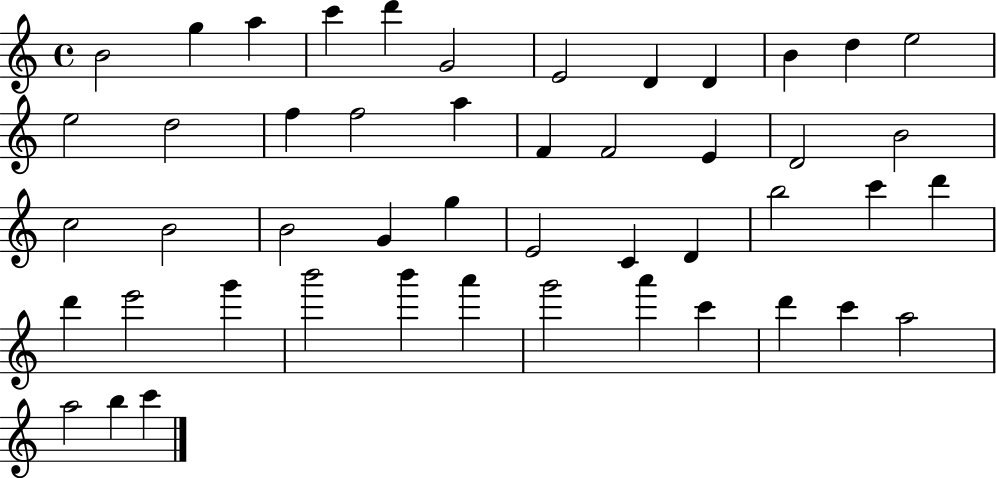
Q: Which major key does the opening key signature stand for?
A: C major